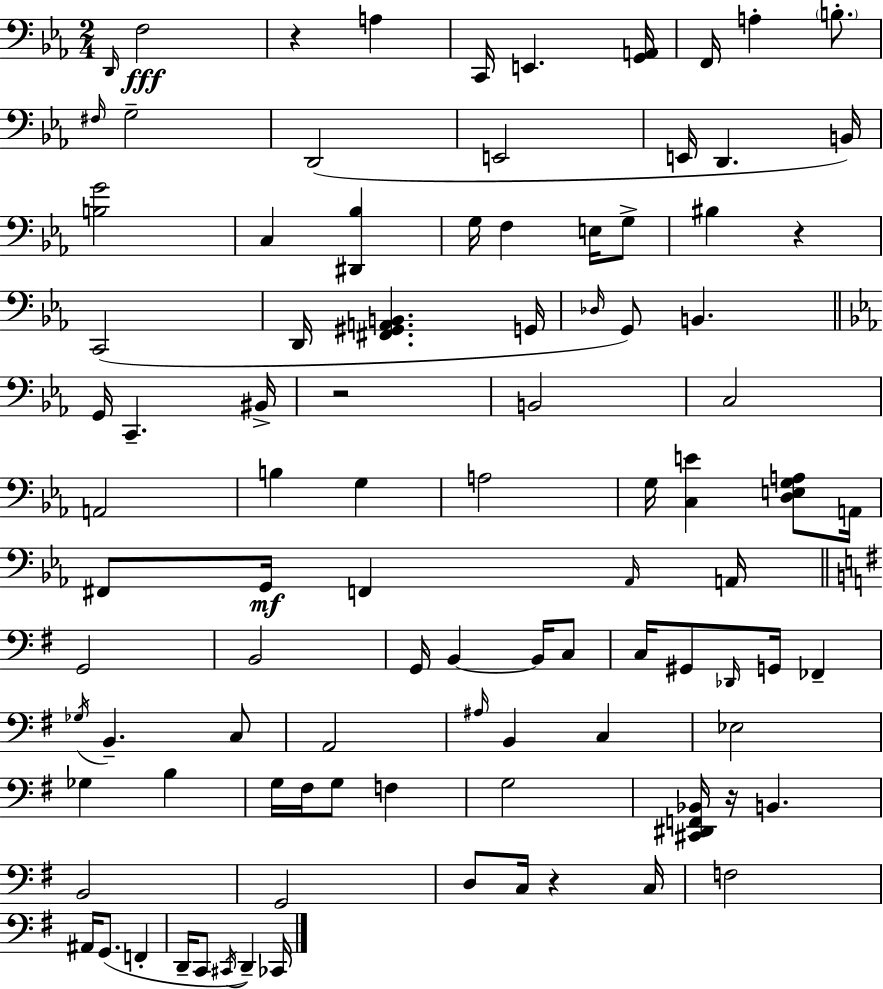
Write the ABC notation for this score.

X:1
T:
M:2/4
L:1/8
K:Cm clef=bass
{D,,/2} !fff!F,4 | z2 =A,2 | C,,/2 =E,,3 [G,,=A,,]/2 | F,,/2 .=A,2 .=B,3/2 |
{^F,/2} !tenuto!G,4 | (D,,4 | =E,,4 | =E,,/2 D,,3 =B,,/2) |
[=B,G]4 | C,2 [^D,,B,]2 | G,/2 F,2 =E,/2 !accent!G, | ^B,2 z2 |
(C,,4 | D,,/2 [^F,,^G,,=A,,=B,,]3 =G,,/2 | {_D,/2} G,,) =B,,3 ||
K:Eb clef=bass
G,,/2 !tenuto!C,,3 !accent!^B,,/2 | z4 | =B,,4 | C,4 |
=A,,4 | =B,2 G,2 | =A,4 | G,/2 [C,=E]2 [D,=E,G,=A,] =A,,/2 |
^F,, !mf!G,,/2 =F,,2 {A,,/2} =A,,/2 ||
K:G clef=bass
G,,4 | B,,4 | G,,/2 B,,2- B,,/2 C, | C,/2 ^G,, {_D,,/2} =G,,/2 !tenuto!_F,,2 |
{/_G,/2} !tenuto!B,,3 C, | A,,4 | {^A,/2} B,,2 C,2 | _E,4 |
_G,2 B,2 | G,/2 F,/2 G, =F,2 | G,4 | [^C,,^D,,=F,,_B,,]/2 z/2 =B,,3 |
B,,4 | G,,4 | D, C,/2 z2 C,/2 | =F,4 |
^A,,/2 (G,,3/2 .=F,,2 | !tenuto!D,,/2 C,, {/^C,,/2} !tenuto!D,,2) _C,,/2 |]